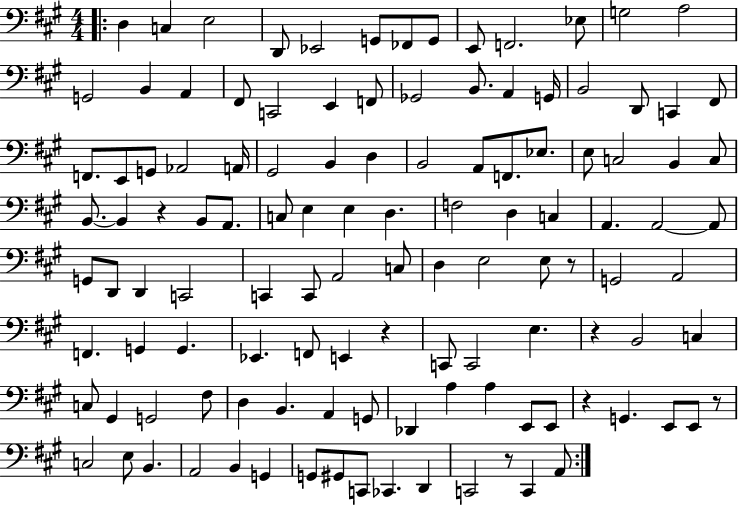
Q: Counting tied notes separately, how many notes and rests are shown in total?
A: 119